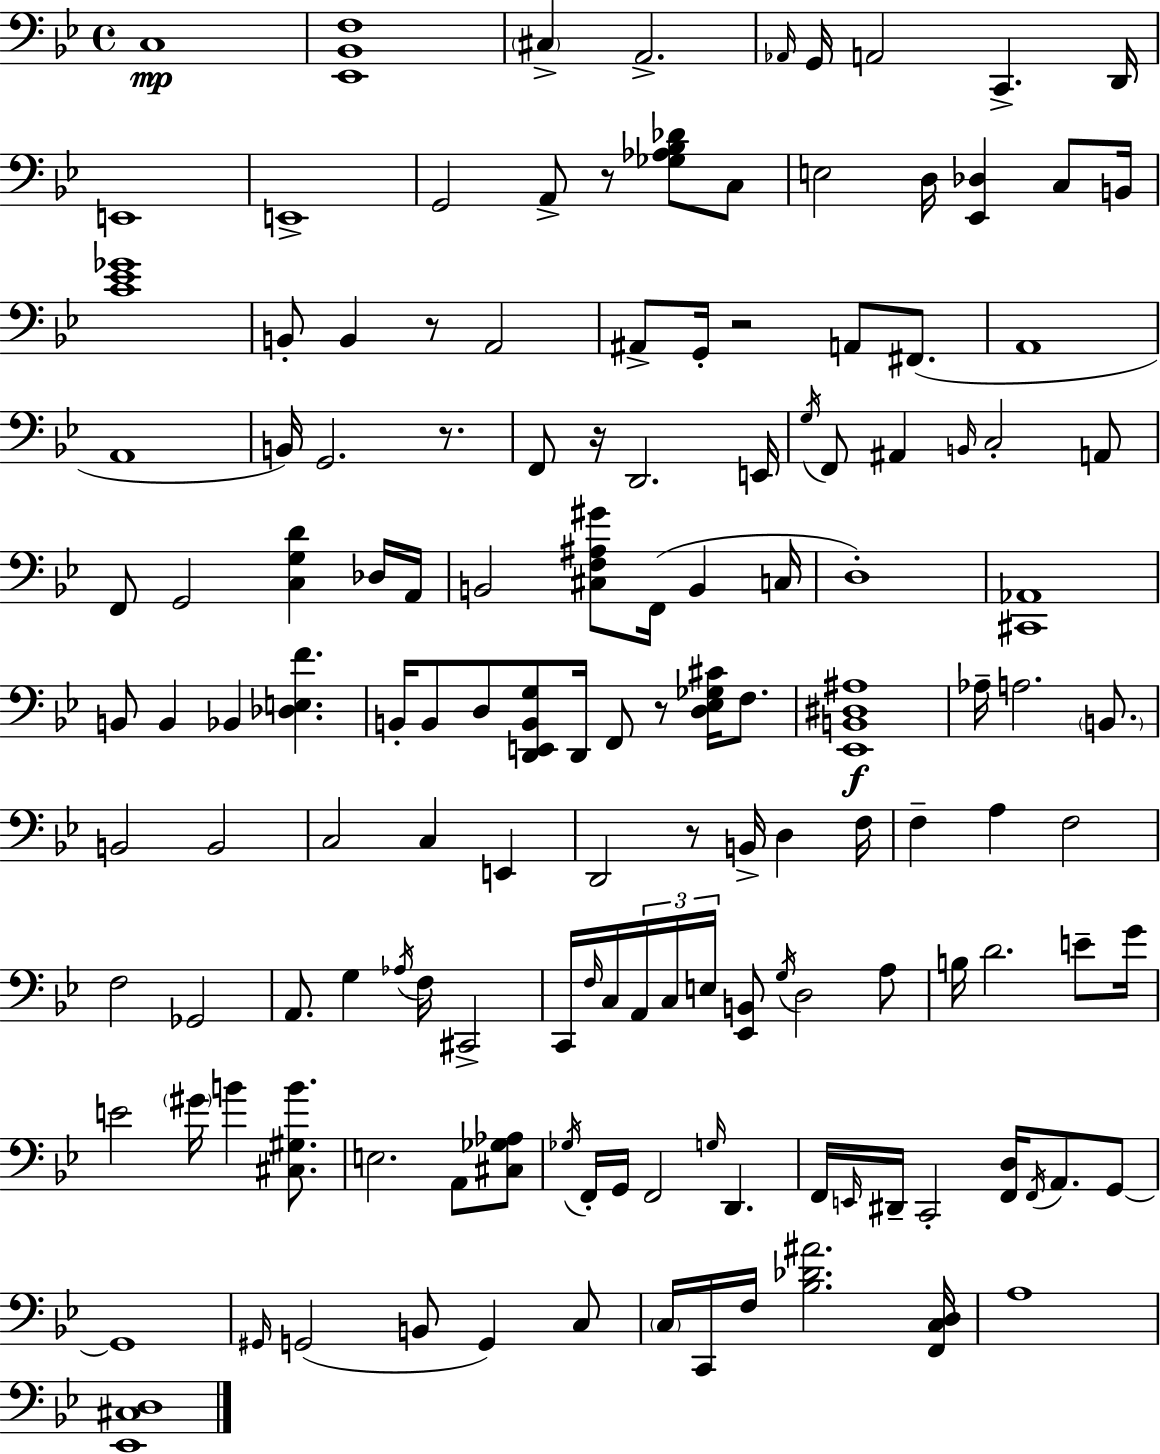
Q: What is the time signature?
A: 4/4